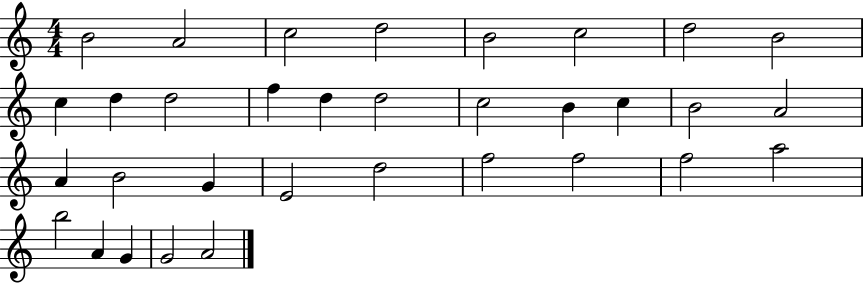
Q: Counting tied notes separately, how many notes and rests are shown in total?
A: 33